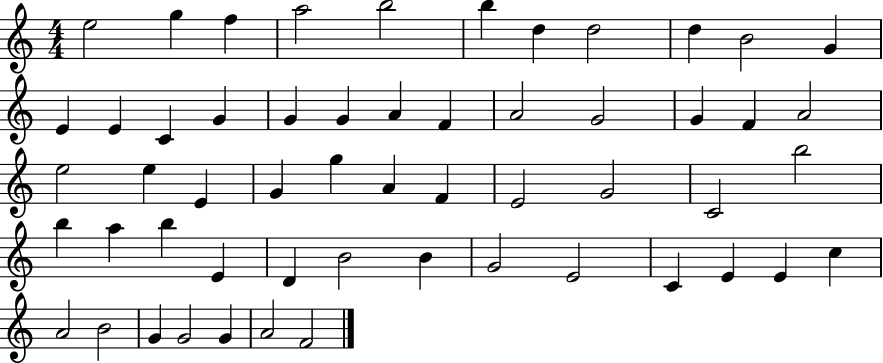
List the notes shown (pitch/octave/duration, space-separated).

E5/h G5/q F5/q A5/h B5/h B5/q D5/q D5/h D5/q B4/h G4/q E4/q E4/q C4/q G4/q G4/q G4/q A4/q F4/q A4/h G4/h G4/q F4/q A4/h E5/h E5/q E4/q G4/q G5/q A4/q F4/q E4/h G4/h C4/h B5/h B5/q A5/q B5/q E4/q D4/q B4/h B4/q G4/h E4/h C4/q E4/q E4/q C5/q A4/h B4/h G4/q G4/h G4/q A4/h F4/h